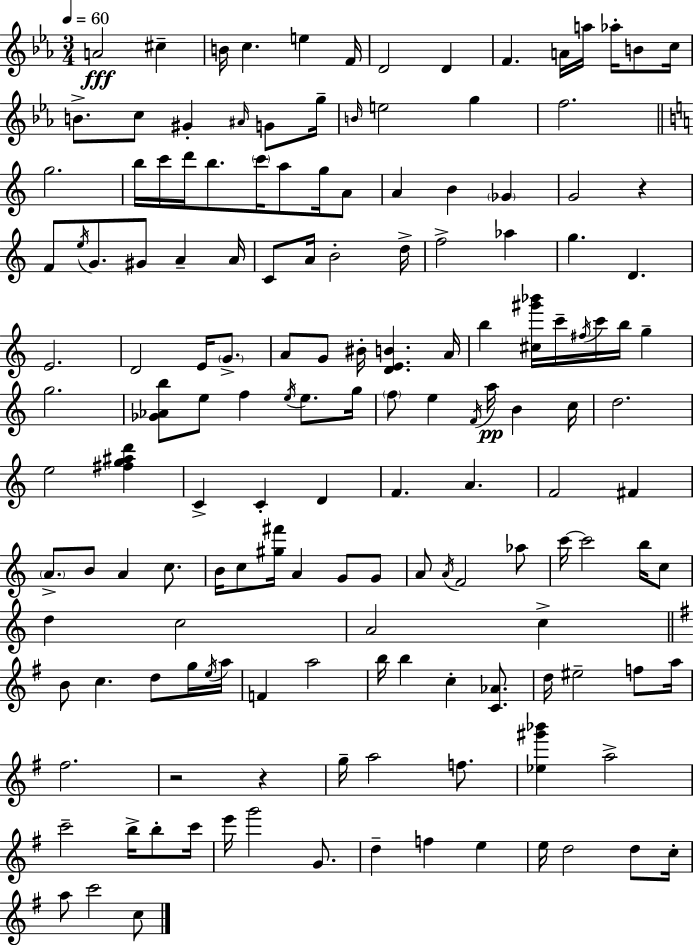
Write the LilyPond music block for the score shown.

{
  \clef treble
  \numericTimeSignature
  \time 3/4
  \key ees \major
  \tempo 4 = 60
  a'2\fff cis''4-- | b'16 c''4. e''4 f'16 | d'2 d'4 | f'4. a'16 a''16 aes''16-. b'8 c''16 | \break b'8.-> c''8 gis'4-. \grace { ais'16 } g'8 g''16-- | \grace { b'16 } e''2 g''4 | f''2. | \bar "||" \break \key a \minor g''2. | b''16 c'''16 d'''16 b''8. \parenthesize c'''16 a''8 g''16 a'8 | a'4 b'4 \parenthesize ges'4 | g'2 r4 | \break f'8 \acciaccatura { e''16 } g'8. gis'8 a'4-- a'16 | c'8 a'16 b'2-. d''16-> | f''2-> aes''4 | g''4. d'4. | \break e'2. | d'2 e'16 \parenthesize g'8.-> | a'8 g'8 bis'16-. <d' e' b'>4. a'16 | b''4 <cis'' gis''' bes'''>16 c'''16-- \acciaccatura { fis''16 } c'''16 b''16 g''4-- | \break g''2. | <ges' aes' b''>8 e''8 f''4 \acciaccatura { e''16 } e''8. g''16 | \parenthesize f''8 e''4 \acciaccatura { f'16 }\pp a''16 b'4 c''16 | d''2. | \break e''2 <fis'' g'' ais'' d'''>4 | c'4-> c'4-. d'4 | f'4. a'4. | f'2 fis'4 | \break \parenthesize a'8.-> b'8 a'4 c''8. | b'16 c''8 <gis'' fis'''>16 a'4 g'8 g'8 | a'8 \acciaccatura { a'16 } f'2 aes''8 | c'''16~ c'''2 b''16 c''8 | \break d''4 c''2 | a'2 c''4-> | \bar "||" \break \key g \major b'8 c''4. d''8 g''16 \acciaccatura { e''16 } a''16 | f'4 a''2 | b''16 b''4 c''4-. <c' aes'>8. | d''16 eis''2-- f''8 a''16 | \break fis''2. | r2 r4 | g''16-- a''2 f''8. | <ees'' gis''' bes'''>4 a''2-> | \break c'''2-- b''16-> b''8-. c'''16 | e'''16 g'''2 g'8. | d''4-- f''4 e''4 | e''16 d''2 d''8 c''16-. | \break a''8 c'''2 c''8 | \bar "|."
}